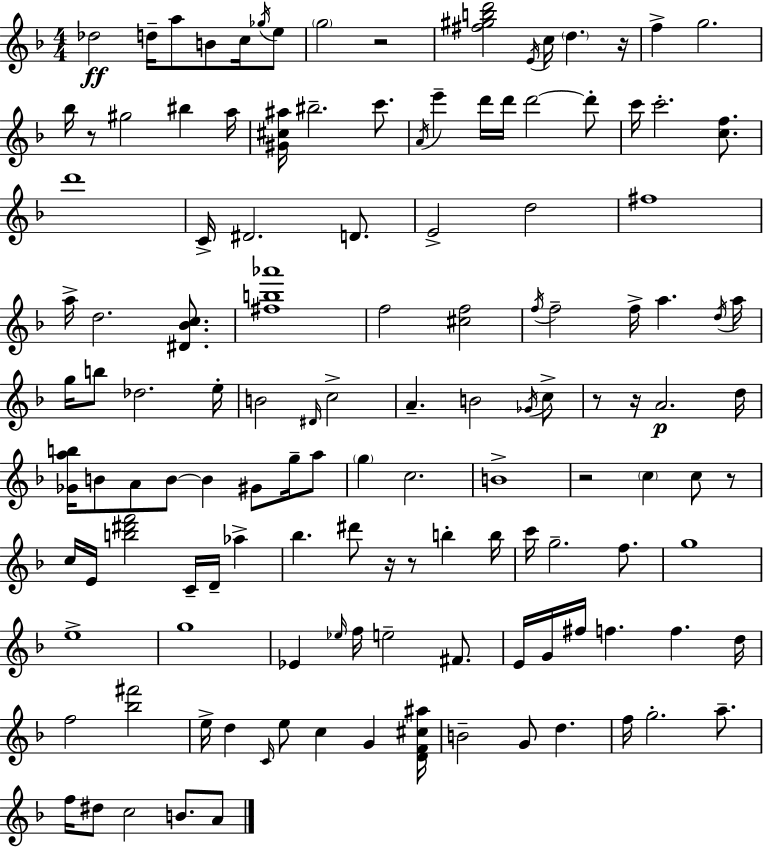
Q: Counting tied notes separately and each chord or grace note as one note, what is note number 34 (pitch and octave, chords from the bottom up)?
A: D4